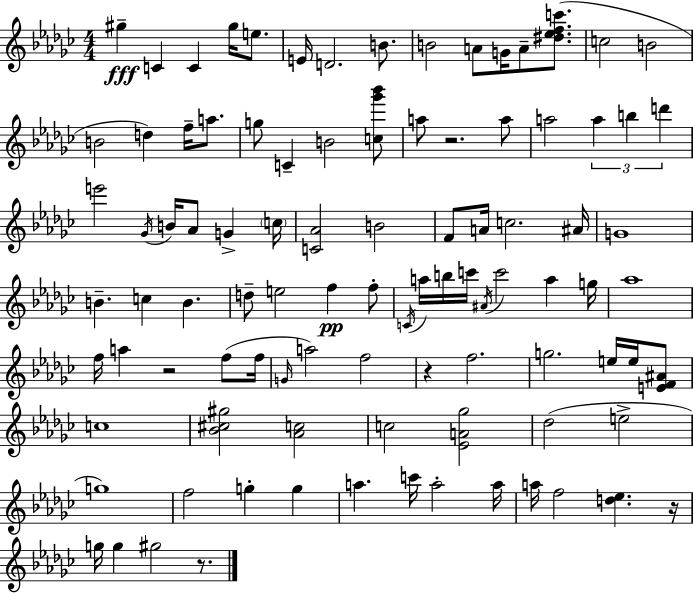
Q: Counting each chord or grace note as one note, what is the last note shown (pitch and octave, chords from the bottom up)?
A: G#5